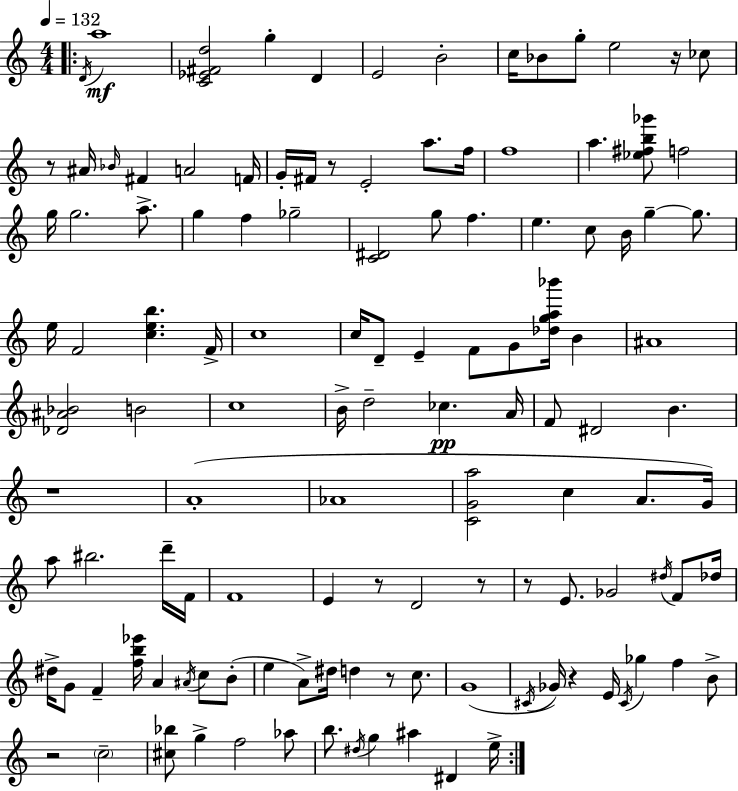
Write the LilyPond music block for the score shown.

{
  \clef treble
  \numericTimeSignature
  \time 4/4
  \key a \minor
  \tempo 4 = 132
  \repeat volta 2 { \bar ".|:" \acciaccatura { d'16 }\mf a''1 | <c' ees' fis' d''>2 g''4-. d'4 | e'2 b'2-. | c''16 bes'8 g''8-. e''2 r16 ces''8 | \break r8 ais'16 \grace { bes'16 } fis'4 a'2 f'16 | g'16-. fis'16 r8 e'2-. a''8. f''16 | f''1 | a''4. <ees'' fis'' b'' ges'''>8 f''2 | \break g''16 g''2. a''8.-> | g''4 f''4 ges''2-- | <c' dis'>2 g''8 f''4. | e''4. c''8 b'16 g''4--~ g''8. | \break e''16 f'2 <c'' e'' b''>4. f'16-> | c''1 | c''16 d'8-- e'4-- f'8 g'8 <des'' g'' a'' bes'''>16 b'4 | ais'1 | \break <des' ais' bes'>2 b'2 | c''1 | b'16-> d''2-- ces''4.\pp a'16 | f'8 dis'2 b'4. | \break r1 | a'1-.( | aes'1 | <c' g' a''>2 c''4 a'8. g'16) | \break a''8 bis''2. d'''16-- f'16 | f'1 | e'4 r8 d'2 r8 | r8 e'8. ges'2 \acciaccatura { dis''16 } f'8 des''16 | \break dis''16-> g'8 f'4-- <f'' b'' ees'''>16 a'4 \acciaccatura { ais'16 } c''8 b'8-.( | e''4 a'8->) dis''16 d''4 r8 c''8. | g'1( | \acciaccatura { cis'16 } ges'16) r4 e'16 \acciaccatura { cis'16 } ges''4 f''4 b'8-> | \break r2 \parenthesize c''2-- | <cis'' bes''>8 g''4-> f''2 aes''8 | b''8. \acciaccatura { dis''16 } g''4 ais''4 dis'4 e''16-> | }
}